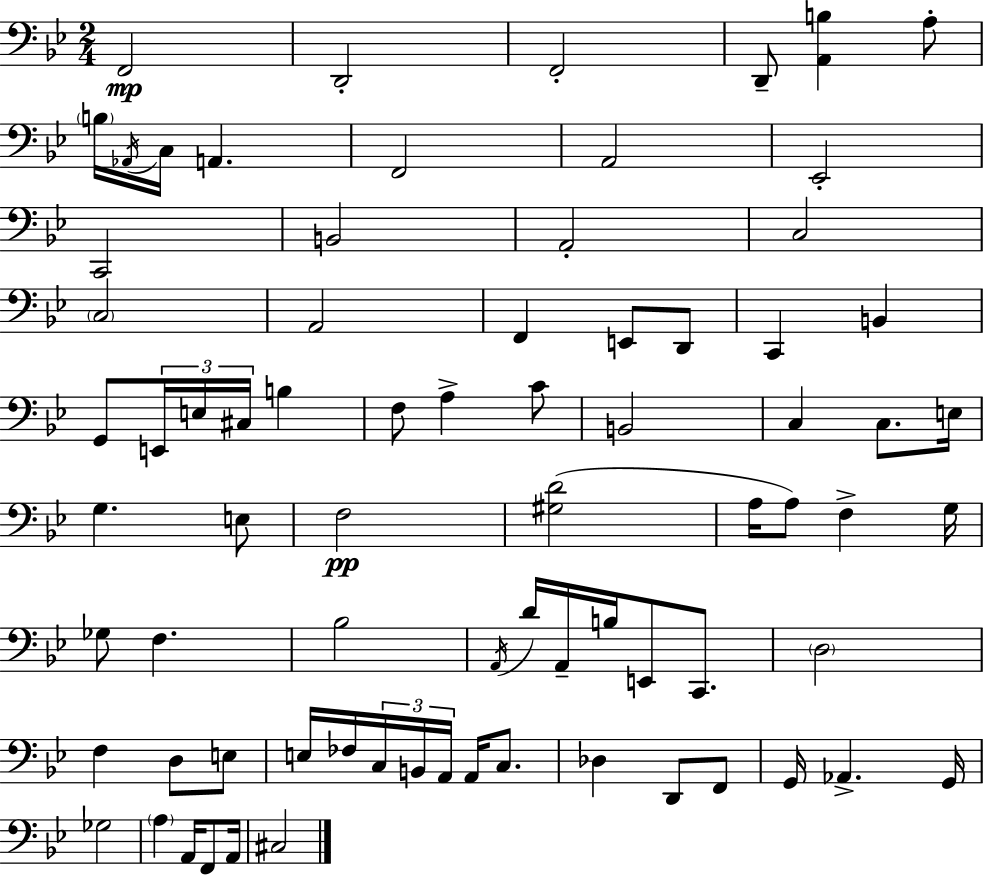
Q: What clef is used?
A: bass